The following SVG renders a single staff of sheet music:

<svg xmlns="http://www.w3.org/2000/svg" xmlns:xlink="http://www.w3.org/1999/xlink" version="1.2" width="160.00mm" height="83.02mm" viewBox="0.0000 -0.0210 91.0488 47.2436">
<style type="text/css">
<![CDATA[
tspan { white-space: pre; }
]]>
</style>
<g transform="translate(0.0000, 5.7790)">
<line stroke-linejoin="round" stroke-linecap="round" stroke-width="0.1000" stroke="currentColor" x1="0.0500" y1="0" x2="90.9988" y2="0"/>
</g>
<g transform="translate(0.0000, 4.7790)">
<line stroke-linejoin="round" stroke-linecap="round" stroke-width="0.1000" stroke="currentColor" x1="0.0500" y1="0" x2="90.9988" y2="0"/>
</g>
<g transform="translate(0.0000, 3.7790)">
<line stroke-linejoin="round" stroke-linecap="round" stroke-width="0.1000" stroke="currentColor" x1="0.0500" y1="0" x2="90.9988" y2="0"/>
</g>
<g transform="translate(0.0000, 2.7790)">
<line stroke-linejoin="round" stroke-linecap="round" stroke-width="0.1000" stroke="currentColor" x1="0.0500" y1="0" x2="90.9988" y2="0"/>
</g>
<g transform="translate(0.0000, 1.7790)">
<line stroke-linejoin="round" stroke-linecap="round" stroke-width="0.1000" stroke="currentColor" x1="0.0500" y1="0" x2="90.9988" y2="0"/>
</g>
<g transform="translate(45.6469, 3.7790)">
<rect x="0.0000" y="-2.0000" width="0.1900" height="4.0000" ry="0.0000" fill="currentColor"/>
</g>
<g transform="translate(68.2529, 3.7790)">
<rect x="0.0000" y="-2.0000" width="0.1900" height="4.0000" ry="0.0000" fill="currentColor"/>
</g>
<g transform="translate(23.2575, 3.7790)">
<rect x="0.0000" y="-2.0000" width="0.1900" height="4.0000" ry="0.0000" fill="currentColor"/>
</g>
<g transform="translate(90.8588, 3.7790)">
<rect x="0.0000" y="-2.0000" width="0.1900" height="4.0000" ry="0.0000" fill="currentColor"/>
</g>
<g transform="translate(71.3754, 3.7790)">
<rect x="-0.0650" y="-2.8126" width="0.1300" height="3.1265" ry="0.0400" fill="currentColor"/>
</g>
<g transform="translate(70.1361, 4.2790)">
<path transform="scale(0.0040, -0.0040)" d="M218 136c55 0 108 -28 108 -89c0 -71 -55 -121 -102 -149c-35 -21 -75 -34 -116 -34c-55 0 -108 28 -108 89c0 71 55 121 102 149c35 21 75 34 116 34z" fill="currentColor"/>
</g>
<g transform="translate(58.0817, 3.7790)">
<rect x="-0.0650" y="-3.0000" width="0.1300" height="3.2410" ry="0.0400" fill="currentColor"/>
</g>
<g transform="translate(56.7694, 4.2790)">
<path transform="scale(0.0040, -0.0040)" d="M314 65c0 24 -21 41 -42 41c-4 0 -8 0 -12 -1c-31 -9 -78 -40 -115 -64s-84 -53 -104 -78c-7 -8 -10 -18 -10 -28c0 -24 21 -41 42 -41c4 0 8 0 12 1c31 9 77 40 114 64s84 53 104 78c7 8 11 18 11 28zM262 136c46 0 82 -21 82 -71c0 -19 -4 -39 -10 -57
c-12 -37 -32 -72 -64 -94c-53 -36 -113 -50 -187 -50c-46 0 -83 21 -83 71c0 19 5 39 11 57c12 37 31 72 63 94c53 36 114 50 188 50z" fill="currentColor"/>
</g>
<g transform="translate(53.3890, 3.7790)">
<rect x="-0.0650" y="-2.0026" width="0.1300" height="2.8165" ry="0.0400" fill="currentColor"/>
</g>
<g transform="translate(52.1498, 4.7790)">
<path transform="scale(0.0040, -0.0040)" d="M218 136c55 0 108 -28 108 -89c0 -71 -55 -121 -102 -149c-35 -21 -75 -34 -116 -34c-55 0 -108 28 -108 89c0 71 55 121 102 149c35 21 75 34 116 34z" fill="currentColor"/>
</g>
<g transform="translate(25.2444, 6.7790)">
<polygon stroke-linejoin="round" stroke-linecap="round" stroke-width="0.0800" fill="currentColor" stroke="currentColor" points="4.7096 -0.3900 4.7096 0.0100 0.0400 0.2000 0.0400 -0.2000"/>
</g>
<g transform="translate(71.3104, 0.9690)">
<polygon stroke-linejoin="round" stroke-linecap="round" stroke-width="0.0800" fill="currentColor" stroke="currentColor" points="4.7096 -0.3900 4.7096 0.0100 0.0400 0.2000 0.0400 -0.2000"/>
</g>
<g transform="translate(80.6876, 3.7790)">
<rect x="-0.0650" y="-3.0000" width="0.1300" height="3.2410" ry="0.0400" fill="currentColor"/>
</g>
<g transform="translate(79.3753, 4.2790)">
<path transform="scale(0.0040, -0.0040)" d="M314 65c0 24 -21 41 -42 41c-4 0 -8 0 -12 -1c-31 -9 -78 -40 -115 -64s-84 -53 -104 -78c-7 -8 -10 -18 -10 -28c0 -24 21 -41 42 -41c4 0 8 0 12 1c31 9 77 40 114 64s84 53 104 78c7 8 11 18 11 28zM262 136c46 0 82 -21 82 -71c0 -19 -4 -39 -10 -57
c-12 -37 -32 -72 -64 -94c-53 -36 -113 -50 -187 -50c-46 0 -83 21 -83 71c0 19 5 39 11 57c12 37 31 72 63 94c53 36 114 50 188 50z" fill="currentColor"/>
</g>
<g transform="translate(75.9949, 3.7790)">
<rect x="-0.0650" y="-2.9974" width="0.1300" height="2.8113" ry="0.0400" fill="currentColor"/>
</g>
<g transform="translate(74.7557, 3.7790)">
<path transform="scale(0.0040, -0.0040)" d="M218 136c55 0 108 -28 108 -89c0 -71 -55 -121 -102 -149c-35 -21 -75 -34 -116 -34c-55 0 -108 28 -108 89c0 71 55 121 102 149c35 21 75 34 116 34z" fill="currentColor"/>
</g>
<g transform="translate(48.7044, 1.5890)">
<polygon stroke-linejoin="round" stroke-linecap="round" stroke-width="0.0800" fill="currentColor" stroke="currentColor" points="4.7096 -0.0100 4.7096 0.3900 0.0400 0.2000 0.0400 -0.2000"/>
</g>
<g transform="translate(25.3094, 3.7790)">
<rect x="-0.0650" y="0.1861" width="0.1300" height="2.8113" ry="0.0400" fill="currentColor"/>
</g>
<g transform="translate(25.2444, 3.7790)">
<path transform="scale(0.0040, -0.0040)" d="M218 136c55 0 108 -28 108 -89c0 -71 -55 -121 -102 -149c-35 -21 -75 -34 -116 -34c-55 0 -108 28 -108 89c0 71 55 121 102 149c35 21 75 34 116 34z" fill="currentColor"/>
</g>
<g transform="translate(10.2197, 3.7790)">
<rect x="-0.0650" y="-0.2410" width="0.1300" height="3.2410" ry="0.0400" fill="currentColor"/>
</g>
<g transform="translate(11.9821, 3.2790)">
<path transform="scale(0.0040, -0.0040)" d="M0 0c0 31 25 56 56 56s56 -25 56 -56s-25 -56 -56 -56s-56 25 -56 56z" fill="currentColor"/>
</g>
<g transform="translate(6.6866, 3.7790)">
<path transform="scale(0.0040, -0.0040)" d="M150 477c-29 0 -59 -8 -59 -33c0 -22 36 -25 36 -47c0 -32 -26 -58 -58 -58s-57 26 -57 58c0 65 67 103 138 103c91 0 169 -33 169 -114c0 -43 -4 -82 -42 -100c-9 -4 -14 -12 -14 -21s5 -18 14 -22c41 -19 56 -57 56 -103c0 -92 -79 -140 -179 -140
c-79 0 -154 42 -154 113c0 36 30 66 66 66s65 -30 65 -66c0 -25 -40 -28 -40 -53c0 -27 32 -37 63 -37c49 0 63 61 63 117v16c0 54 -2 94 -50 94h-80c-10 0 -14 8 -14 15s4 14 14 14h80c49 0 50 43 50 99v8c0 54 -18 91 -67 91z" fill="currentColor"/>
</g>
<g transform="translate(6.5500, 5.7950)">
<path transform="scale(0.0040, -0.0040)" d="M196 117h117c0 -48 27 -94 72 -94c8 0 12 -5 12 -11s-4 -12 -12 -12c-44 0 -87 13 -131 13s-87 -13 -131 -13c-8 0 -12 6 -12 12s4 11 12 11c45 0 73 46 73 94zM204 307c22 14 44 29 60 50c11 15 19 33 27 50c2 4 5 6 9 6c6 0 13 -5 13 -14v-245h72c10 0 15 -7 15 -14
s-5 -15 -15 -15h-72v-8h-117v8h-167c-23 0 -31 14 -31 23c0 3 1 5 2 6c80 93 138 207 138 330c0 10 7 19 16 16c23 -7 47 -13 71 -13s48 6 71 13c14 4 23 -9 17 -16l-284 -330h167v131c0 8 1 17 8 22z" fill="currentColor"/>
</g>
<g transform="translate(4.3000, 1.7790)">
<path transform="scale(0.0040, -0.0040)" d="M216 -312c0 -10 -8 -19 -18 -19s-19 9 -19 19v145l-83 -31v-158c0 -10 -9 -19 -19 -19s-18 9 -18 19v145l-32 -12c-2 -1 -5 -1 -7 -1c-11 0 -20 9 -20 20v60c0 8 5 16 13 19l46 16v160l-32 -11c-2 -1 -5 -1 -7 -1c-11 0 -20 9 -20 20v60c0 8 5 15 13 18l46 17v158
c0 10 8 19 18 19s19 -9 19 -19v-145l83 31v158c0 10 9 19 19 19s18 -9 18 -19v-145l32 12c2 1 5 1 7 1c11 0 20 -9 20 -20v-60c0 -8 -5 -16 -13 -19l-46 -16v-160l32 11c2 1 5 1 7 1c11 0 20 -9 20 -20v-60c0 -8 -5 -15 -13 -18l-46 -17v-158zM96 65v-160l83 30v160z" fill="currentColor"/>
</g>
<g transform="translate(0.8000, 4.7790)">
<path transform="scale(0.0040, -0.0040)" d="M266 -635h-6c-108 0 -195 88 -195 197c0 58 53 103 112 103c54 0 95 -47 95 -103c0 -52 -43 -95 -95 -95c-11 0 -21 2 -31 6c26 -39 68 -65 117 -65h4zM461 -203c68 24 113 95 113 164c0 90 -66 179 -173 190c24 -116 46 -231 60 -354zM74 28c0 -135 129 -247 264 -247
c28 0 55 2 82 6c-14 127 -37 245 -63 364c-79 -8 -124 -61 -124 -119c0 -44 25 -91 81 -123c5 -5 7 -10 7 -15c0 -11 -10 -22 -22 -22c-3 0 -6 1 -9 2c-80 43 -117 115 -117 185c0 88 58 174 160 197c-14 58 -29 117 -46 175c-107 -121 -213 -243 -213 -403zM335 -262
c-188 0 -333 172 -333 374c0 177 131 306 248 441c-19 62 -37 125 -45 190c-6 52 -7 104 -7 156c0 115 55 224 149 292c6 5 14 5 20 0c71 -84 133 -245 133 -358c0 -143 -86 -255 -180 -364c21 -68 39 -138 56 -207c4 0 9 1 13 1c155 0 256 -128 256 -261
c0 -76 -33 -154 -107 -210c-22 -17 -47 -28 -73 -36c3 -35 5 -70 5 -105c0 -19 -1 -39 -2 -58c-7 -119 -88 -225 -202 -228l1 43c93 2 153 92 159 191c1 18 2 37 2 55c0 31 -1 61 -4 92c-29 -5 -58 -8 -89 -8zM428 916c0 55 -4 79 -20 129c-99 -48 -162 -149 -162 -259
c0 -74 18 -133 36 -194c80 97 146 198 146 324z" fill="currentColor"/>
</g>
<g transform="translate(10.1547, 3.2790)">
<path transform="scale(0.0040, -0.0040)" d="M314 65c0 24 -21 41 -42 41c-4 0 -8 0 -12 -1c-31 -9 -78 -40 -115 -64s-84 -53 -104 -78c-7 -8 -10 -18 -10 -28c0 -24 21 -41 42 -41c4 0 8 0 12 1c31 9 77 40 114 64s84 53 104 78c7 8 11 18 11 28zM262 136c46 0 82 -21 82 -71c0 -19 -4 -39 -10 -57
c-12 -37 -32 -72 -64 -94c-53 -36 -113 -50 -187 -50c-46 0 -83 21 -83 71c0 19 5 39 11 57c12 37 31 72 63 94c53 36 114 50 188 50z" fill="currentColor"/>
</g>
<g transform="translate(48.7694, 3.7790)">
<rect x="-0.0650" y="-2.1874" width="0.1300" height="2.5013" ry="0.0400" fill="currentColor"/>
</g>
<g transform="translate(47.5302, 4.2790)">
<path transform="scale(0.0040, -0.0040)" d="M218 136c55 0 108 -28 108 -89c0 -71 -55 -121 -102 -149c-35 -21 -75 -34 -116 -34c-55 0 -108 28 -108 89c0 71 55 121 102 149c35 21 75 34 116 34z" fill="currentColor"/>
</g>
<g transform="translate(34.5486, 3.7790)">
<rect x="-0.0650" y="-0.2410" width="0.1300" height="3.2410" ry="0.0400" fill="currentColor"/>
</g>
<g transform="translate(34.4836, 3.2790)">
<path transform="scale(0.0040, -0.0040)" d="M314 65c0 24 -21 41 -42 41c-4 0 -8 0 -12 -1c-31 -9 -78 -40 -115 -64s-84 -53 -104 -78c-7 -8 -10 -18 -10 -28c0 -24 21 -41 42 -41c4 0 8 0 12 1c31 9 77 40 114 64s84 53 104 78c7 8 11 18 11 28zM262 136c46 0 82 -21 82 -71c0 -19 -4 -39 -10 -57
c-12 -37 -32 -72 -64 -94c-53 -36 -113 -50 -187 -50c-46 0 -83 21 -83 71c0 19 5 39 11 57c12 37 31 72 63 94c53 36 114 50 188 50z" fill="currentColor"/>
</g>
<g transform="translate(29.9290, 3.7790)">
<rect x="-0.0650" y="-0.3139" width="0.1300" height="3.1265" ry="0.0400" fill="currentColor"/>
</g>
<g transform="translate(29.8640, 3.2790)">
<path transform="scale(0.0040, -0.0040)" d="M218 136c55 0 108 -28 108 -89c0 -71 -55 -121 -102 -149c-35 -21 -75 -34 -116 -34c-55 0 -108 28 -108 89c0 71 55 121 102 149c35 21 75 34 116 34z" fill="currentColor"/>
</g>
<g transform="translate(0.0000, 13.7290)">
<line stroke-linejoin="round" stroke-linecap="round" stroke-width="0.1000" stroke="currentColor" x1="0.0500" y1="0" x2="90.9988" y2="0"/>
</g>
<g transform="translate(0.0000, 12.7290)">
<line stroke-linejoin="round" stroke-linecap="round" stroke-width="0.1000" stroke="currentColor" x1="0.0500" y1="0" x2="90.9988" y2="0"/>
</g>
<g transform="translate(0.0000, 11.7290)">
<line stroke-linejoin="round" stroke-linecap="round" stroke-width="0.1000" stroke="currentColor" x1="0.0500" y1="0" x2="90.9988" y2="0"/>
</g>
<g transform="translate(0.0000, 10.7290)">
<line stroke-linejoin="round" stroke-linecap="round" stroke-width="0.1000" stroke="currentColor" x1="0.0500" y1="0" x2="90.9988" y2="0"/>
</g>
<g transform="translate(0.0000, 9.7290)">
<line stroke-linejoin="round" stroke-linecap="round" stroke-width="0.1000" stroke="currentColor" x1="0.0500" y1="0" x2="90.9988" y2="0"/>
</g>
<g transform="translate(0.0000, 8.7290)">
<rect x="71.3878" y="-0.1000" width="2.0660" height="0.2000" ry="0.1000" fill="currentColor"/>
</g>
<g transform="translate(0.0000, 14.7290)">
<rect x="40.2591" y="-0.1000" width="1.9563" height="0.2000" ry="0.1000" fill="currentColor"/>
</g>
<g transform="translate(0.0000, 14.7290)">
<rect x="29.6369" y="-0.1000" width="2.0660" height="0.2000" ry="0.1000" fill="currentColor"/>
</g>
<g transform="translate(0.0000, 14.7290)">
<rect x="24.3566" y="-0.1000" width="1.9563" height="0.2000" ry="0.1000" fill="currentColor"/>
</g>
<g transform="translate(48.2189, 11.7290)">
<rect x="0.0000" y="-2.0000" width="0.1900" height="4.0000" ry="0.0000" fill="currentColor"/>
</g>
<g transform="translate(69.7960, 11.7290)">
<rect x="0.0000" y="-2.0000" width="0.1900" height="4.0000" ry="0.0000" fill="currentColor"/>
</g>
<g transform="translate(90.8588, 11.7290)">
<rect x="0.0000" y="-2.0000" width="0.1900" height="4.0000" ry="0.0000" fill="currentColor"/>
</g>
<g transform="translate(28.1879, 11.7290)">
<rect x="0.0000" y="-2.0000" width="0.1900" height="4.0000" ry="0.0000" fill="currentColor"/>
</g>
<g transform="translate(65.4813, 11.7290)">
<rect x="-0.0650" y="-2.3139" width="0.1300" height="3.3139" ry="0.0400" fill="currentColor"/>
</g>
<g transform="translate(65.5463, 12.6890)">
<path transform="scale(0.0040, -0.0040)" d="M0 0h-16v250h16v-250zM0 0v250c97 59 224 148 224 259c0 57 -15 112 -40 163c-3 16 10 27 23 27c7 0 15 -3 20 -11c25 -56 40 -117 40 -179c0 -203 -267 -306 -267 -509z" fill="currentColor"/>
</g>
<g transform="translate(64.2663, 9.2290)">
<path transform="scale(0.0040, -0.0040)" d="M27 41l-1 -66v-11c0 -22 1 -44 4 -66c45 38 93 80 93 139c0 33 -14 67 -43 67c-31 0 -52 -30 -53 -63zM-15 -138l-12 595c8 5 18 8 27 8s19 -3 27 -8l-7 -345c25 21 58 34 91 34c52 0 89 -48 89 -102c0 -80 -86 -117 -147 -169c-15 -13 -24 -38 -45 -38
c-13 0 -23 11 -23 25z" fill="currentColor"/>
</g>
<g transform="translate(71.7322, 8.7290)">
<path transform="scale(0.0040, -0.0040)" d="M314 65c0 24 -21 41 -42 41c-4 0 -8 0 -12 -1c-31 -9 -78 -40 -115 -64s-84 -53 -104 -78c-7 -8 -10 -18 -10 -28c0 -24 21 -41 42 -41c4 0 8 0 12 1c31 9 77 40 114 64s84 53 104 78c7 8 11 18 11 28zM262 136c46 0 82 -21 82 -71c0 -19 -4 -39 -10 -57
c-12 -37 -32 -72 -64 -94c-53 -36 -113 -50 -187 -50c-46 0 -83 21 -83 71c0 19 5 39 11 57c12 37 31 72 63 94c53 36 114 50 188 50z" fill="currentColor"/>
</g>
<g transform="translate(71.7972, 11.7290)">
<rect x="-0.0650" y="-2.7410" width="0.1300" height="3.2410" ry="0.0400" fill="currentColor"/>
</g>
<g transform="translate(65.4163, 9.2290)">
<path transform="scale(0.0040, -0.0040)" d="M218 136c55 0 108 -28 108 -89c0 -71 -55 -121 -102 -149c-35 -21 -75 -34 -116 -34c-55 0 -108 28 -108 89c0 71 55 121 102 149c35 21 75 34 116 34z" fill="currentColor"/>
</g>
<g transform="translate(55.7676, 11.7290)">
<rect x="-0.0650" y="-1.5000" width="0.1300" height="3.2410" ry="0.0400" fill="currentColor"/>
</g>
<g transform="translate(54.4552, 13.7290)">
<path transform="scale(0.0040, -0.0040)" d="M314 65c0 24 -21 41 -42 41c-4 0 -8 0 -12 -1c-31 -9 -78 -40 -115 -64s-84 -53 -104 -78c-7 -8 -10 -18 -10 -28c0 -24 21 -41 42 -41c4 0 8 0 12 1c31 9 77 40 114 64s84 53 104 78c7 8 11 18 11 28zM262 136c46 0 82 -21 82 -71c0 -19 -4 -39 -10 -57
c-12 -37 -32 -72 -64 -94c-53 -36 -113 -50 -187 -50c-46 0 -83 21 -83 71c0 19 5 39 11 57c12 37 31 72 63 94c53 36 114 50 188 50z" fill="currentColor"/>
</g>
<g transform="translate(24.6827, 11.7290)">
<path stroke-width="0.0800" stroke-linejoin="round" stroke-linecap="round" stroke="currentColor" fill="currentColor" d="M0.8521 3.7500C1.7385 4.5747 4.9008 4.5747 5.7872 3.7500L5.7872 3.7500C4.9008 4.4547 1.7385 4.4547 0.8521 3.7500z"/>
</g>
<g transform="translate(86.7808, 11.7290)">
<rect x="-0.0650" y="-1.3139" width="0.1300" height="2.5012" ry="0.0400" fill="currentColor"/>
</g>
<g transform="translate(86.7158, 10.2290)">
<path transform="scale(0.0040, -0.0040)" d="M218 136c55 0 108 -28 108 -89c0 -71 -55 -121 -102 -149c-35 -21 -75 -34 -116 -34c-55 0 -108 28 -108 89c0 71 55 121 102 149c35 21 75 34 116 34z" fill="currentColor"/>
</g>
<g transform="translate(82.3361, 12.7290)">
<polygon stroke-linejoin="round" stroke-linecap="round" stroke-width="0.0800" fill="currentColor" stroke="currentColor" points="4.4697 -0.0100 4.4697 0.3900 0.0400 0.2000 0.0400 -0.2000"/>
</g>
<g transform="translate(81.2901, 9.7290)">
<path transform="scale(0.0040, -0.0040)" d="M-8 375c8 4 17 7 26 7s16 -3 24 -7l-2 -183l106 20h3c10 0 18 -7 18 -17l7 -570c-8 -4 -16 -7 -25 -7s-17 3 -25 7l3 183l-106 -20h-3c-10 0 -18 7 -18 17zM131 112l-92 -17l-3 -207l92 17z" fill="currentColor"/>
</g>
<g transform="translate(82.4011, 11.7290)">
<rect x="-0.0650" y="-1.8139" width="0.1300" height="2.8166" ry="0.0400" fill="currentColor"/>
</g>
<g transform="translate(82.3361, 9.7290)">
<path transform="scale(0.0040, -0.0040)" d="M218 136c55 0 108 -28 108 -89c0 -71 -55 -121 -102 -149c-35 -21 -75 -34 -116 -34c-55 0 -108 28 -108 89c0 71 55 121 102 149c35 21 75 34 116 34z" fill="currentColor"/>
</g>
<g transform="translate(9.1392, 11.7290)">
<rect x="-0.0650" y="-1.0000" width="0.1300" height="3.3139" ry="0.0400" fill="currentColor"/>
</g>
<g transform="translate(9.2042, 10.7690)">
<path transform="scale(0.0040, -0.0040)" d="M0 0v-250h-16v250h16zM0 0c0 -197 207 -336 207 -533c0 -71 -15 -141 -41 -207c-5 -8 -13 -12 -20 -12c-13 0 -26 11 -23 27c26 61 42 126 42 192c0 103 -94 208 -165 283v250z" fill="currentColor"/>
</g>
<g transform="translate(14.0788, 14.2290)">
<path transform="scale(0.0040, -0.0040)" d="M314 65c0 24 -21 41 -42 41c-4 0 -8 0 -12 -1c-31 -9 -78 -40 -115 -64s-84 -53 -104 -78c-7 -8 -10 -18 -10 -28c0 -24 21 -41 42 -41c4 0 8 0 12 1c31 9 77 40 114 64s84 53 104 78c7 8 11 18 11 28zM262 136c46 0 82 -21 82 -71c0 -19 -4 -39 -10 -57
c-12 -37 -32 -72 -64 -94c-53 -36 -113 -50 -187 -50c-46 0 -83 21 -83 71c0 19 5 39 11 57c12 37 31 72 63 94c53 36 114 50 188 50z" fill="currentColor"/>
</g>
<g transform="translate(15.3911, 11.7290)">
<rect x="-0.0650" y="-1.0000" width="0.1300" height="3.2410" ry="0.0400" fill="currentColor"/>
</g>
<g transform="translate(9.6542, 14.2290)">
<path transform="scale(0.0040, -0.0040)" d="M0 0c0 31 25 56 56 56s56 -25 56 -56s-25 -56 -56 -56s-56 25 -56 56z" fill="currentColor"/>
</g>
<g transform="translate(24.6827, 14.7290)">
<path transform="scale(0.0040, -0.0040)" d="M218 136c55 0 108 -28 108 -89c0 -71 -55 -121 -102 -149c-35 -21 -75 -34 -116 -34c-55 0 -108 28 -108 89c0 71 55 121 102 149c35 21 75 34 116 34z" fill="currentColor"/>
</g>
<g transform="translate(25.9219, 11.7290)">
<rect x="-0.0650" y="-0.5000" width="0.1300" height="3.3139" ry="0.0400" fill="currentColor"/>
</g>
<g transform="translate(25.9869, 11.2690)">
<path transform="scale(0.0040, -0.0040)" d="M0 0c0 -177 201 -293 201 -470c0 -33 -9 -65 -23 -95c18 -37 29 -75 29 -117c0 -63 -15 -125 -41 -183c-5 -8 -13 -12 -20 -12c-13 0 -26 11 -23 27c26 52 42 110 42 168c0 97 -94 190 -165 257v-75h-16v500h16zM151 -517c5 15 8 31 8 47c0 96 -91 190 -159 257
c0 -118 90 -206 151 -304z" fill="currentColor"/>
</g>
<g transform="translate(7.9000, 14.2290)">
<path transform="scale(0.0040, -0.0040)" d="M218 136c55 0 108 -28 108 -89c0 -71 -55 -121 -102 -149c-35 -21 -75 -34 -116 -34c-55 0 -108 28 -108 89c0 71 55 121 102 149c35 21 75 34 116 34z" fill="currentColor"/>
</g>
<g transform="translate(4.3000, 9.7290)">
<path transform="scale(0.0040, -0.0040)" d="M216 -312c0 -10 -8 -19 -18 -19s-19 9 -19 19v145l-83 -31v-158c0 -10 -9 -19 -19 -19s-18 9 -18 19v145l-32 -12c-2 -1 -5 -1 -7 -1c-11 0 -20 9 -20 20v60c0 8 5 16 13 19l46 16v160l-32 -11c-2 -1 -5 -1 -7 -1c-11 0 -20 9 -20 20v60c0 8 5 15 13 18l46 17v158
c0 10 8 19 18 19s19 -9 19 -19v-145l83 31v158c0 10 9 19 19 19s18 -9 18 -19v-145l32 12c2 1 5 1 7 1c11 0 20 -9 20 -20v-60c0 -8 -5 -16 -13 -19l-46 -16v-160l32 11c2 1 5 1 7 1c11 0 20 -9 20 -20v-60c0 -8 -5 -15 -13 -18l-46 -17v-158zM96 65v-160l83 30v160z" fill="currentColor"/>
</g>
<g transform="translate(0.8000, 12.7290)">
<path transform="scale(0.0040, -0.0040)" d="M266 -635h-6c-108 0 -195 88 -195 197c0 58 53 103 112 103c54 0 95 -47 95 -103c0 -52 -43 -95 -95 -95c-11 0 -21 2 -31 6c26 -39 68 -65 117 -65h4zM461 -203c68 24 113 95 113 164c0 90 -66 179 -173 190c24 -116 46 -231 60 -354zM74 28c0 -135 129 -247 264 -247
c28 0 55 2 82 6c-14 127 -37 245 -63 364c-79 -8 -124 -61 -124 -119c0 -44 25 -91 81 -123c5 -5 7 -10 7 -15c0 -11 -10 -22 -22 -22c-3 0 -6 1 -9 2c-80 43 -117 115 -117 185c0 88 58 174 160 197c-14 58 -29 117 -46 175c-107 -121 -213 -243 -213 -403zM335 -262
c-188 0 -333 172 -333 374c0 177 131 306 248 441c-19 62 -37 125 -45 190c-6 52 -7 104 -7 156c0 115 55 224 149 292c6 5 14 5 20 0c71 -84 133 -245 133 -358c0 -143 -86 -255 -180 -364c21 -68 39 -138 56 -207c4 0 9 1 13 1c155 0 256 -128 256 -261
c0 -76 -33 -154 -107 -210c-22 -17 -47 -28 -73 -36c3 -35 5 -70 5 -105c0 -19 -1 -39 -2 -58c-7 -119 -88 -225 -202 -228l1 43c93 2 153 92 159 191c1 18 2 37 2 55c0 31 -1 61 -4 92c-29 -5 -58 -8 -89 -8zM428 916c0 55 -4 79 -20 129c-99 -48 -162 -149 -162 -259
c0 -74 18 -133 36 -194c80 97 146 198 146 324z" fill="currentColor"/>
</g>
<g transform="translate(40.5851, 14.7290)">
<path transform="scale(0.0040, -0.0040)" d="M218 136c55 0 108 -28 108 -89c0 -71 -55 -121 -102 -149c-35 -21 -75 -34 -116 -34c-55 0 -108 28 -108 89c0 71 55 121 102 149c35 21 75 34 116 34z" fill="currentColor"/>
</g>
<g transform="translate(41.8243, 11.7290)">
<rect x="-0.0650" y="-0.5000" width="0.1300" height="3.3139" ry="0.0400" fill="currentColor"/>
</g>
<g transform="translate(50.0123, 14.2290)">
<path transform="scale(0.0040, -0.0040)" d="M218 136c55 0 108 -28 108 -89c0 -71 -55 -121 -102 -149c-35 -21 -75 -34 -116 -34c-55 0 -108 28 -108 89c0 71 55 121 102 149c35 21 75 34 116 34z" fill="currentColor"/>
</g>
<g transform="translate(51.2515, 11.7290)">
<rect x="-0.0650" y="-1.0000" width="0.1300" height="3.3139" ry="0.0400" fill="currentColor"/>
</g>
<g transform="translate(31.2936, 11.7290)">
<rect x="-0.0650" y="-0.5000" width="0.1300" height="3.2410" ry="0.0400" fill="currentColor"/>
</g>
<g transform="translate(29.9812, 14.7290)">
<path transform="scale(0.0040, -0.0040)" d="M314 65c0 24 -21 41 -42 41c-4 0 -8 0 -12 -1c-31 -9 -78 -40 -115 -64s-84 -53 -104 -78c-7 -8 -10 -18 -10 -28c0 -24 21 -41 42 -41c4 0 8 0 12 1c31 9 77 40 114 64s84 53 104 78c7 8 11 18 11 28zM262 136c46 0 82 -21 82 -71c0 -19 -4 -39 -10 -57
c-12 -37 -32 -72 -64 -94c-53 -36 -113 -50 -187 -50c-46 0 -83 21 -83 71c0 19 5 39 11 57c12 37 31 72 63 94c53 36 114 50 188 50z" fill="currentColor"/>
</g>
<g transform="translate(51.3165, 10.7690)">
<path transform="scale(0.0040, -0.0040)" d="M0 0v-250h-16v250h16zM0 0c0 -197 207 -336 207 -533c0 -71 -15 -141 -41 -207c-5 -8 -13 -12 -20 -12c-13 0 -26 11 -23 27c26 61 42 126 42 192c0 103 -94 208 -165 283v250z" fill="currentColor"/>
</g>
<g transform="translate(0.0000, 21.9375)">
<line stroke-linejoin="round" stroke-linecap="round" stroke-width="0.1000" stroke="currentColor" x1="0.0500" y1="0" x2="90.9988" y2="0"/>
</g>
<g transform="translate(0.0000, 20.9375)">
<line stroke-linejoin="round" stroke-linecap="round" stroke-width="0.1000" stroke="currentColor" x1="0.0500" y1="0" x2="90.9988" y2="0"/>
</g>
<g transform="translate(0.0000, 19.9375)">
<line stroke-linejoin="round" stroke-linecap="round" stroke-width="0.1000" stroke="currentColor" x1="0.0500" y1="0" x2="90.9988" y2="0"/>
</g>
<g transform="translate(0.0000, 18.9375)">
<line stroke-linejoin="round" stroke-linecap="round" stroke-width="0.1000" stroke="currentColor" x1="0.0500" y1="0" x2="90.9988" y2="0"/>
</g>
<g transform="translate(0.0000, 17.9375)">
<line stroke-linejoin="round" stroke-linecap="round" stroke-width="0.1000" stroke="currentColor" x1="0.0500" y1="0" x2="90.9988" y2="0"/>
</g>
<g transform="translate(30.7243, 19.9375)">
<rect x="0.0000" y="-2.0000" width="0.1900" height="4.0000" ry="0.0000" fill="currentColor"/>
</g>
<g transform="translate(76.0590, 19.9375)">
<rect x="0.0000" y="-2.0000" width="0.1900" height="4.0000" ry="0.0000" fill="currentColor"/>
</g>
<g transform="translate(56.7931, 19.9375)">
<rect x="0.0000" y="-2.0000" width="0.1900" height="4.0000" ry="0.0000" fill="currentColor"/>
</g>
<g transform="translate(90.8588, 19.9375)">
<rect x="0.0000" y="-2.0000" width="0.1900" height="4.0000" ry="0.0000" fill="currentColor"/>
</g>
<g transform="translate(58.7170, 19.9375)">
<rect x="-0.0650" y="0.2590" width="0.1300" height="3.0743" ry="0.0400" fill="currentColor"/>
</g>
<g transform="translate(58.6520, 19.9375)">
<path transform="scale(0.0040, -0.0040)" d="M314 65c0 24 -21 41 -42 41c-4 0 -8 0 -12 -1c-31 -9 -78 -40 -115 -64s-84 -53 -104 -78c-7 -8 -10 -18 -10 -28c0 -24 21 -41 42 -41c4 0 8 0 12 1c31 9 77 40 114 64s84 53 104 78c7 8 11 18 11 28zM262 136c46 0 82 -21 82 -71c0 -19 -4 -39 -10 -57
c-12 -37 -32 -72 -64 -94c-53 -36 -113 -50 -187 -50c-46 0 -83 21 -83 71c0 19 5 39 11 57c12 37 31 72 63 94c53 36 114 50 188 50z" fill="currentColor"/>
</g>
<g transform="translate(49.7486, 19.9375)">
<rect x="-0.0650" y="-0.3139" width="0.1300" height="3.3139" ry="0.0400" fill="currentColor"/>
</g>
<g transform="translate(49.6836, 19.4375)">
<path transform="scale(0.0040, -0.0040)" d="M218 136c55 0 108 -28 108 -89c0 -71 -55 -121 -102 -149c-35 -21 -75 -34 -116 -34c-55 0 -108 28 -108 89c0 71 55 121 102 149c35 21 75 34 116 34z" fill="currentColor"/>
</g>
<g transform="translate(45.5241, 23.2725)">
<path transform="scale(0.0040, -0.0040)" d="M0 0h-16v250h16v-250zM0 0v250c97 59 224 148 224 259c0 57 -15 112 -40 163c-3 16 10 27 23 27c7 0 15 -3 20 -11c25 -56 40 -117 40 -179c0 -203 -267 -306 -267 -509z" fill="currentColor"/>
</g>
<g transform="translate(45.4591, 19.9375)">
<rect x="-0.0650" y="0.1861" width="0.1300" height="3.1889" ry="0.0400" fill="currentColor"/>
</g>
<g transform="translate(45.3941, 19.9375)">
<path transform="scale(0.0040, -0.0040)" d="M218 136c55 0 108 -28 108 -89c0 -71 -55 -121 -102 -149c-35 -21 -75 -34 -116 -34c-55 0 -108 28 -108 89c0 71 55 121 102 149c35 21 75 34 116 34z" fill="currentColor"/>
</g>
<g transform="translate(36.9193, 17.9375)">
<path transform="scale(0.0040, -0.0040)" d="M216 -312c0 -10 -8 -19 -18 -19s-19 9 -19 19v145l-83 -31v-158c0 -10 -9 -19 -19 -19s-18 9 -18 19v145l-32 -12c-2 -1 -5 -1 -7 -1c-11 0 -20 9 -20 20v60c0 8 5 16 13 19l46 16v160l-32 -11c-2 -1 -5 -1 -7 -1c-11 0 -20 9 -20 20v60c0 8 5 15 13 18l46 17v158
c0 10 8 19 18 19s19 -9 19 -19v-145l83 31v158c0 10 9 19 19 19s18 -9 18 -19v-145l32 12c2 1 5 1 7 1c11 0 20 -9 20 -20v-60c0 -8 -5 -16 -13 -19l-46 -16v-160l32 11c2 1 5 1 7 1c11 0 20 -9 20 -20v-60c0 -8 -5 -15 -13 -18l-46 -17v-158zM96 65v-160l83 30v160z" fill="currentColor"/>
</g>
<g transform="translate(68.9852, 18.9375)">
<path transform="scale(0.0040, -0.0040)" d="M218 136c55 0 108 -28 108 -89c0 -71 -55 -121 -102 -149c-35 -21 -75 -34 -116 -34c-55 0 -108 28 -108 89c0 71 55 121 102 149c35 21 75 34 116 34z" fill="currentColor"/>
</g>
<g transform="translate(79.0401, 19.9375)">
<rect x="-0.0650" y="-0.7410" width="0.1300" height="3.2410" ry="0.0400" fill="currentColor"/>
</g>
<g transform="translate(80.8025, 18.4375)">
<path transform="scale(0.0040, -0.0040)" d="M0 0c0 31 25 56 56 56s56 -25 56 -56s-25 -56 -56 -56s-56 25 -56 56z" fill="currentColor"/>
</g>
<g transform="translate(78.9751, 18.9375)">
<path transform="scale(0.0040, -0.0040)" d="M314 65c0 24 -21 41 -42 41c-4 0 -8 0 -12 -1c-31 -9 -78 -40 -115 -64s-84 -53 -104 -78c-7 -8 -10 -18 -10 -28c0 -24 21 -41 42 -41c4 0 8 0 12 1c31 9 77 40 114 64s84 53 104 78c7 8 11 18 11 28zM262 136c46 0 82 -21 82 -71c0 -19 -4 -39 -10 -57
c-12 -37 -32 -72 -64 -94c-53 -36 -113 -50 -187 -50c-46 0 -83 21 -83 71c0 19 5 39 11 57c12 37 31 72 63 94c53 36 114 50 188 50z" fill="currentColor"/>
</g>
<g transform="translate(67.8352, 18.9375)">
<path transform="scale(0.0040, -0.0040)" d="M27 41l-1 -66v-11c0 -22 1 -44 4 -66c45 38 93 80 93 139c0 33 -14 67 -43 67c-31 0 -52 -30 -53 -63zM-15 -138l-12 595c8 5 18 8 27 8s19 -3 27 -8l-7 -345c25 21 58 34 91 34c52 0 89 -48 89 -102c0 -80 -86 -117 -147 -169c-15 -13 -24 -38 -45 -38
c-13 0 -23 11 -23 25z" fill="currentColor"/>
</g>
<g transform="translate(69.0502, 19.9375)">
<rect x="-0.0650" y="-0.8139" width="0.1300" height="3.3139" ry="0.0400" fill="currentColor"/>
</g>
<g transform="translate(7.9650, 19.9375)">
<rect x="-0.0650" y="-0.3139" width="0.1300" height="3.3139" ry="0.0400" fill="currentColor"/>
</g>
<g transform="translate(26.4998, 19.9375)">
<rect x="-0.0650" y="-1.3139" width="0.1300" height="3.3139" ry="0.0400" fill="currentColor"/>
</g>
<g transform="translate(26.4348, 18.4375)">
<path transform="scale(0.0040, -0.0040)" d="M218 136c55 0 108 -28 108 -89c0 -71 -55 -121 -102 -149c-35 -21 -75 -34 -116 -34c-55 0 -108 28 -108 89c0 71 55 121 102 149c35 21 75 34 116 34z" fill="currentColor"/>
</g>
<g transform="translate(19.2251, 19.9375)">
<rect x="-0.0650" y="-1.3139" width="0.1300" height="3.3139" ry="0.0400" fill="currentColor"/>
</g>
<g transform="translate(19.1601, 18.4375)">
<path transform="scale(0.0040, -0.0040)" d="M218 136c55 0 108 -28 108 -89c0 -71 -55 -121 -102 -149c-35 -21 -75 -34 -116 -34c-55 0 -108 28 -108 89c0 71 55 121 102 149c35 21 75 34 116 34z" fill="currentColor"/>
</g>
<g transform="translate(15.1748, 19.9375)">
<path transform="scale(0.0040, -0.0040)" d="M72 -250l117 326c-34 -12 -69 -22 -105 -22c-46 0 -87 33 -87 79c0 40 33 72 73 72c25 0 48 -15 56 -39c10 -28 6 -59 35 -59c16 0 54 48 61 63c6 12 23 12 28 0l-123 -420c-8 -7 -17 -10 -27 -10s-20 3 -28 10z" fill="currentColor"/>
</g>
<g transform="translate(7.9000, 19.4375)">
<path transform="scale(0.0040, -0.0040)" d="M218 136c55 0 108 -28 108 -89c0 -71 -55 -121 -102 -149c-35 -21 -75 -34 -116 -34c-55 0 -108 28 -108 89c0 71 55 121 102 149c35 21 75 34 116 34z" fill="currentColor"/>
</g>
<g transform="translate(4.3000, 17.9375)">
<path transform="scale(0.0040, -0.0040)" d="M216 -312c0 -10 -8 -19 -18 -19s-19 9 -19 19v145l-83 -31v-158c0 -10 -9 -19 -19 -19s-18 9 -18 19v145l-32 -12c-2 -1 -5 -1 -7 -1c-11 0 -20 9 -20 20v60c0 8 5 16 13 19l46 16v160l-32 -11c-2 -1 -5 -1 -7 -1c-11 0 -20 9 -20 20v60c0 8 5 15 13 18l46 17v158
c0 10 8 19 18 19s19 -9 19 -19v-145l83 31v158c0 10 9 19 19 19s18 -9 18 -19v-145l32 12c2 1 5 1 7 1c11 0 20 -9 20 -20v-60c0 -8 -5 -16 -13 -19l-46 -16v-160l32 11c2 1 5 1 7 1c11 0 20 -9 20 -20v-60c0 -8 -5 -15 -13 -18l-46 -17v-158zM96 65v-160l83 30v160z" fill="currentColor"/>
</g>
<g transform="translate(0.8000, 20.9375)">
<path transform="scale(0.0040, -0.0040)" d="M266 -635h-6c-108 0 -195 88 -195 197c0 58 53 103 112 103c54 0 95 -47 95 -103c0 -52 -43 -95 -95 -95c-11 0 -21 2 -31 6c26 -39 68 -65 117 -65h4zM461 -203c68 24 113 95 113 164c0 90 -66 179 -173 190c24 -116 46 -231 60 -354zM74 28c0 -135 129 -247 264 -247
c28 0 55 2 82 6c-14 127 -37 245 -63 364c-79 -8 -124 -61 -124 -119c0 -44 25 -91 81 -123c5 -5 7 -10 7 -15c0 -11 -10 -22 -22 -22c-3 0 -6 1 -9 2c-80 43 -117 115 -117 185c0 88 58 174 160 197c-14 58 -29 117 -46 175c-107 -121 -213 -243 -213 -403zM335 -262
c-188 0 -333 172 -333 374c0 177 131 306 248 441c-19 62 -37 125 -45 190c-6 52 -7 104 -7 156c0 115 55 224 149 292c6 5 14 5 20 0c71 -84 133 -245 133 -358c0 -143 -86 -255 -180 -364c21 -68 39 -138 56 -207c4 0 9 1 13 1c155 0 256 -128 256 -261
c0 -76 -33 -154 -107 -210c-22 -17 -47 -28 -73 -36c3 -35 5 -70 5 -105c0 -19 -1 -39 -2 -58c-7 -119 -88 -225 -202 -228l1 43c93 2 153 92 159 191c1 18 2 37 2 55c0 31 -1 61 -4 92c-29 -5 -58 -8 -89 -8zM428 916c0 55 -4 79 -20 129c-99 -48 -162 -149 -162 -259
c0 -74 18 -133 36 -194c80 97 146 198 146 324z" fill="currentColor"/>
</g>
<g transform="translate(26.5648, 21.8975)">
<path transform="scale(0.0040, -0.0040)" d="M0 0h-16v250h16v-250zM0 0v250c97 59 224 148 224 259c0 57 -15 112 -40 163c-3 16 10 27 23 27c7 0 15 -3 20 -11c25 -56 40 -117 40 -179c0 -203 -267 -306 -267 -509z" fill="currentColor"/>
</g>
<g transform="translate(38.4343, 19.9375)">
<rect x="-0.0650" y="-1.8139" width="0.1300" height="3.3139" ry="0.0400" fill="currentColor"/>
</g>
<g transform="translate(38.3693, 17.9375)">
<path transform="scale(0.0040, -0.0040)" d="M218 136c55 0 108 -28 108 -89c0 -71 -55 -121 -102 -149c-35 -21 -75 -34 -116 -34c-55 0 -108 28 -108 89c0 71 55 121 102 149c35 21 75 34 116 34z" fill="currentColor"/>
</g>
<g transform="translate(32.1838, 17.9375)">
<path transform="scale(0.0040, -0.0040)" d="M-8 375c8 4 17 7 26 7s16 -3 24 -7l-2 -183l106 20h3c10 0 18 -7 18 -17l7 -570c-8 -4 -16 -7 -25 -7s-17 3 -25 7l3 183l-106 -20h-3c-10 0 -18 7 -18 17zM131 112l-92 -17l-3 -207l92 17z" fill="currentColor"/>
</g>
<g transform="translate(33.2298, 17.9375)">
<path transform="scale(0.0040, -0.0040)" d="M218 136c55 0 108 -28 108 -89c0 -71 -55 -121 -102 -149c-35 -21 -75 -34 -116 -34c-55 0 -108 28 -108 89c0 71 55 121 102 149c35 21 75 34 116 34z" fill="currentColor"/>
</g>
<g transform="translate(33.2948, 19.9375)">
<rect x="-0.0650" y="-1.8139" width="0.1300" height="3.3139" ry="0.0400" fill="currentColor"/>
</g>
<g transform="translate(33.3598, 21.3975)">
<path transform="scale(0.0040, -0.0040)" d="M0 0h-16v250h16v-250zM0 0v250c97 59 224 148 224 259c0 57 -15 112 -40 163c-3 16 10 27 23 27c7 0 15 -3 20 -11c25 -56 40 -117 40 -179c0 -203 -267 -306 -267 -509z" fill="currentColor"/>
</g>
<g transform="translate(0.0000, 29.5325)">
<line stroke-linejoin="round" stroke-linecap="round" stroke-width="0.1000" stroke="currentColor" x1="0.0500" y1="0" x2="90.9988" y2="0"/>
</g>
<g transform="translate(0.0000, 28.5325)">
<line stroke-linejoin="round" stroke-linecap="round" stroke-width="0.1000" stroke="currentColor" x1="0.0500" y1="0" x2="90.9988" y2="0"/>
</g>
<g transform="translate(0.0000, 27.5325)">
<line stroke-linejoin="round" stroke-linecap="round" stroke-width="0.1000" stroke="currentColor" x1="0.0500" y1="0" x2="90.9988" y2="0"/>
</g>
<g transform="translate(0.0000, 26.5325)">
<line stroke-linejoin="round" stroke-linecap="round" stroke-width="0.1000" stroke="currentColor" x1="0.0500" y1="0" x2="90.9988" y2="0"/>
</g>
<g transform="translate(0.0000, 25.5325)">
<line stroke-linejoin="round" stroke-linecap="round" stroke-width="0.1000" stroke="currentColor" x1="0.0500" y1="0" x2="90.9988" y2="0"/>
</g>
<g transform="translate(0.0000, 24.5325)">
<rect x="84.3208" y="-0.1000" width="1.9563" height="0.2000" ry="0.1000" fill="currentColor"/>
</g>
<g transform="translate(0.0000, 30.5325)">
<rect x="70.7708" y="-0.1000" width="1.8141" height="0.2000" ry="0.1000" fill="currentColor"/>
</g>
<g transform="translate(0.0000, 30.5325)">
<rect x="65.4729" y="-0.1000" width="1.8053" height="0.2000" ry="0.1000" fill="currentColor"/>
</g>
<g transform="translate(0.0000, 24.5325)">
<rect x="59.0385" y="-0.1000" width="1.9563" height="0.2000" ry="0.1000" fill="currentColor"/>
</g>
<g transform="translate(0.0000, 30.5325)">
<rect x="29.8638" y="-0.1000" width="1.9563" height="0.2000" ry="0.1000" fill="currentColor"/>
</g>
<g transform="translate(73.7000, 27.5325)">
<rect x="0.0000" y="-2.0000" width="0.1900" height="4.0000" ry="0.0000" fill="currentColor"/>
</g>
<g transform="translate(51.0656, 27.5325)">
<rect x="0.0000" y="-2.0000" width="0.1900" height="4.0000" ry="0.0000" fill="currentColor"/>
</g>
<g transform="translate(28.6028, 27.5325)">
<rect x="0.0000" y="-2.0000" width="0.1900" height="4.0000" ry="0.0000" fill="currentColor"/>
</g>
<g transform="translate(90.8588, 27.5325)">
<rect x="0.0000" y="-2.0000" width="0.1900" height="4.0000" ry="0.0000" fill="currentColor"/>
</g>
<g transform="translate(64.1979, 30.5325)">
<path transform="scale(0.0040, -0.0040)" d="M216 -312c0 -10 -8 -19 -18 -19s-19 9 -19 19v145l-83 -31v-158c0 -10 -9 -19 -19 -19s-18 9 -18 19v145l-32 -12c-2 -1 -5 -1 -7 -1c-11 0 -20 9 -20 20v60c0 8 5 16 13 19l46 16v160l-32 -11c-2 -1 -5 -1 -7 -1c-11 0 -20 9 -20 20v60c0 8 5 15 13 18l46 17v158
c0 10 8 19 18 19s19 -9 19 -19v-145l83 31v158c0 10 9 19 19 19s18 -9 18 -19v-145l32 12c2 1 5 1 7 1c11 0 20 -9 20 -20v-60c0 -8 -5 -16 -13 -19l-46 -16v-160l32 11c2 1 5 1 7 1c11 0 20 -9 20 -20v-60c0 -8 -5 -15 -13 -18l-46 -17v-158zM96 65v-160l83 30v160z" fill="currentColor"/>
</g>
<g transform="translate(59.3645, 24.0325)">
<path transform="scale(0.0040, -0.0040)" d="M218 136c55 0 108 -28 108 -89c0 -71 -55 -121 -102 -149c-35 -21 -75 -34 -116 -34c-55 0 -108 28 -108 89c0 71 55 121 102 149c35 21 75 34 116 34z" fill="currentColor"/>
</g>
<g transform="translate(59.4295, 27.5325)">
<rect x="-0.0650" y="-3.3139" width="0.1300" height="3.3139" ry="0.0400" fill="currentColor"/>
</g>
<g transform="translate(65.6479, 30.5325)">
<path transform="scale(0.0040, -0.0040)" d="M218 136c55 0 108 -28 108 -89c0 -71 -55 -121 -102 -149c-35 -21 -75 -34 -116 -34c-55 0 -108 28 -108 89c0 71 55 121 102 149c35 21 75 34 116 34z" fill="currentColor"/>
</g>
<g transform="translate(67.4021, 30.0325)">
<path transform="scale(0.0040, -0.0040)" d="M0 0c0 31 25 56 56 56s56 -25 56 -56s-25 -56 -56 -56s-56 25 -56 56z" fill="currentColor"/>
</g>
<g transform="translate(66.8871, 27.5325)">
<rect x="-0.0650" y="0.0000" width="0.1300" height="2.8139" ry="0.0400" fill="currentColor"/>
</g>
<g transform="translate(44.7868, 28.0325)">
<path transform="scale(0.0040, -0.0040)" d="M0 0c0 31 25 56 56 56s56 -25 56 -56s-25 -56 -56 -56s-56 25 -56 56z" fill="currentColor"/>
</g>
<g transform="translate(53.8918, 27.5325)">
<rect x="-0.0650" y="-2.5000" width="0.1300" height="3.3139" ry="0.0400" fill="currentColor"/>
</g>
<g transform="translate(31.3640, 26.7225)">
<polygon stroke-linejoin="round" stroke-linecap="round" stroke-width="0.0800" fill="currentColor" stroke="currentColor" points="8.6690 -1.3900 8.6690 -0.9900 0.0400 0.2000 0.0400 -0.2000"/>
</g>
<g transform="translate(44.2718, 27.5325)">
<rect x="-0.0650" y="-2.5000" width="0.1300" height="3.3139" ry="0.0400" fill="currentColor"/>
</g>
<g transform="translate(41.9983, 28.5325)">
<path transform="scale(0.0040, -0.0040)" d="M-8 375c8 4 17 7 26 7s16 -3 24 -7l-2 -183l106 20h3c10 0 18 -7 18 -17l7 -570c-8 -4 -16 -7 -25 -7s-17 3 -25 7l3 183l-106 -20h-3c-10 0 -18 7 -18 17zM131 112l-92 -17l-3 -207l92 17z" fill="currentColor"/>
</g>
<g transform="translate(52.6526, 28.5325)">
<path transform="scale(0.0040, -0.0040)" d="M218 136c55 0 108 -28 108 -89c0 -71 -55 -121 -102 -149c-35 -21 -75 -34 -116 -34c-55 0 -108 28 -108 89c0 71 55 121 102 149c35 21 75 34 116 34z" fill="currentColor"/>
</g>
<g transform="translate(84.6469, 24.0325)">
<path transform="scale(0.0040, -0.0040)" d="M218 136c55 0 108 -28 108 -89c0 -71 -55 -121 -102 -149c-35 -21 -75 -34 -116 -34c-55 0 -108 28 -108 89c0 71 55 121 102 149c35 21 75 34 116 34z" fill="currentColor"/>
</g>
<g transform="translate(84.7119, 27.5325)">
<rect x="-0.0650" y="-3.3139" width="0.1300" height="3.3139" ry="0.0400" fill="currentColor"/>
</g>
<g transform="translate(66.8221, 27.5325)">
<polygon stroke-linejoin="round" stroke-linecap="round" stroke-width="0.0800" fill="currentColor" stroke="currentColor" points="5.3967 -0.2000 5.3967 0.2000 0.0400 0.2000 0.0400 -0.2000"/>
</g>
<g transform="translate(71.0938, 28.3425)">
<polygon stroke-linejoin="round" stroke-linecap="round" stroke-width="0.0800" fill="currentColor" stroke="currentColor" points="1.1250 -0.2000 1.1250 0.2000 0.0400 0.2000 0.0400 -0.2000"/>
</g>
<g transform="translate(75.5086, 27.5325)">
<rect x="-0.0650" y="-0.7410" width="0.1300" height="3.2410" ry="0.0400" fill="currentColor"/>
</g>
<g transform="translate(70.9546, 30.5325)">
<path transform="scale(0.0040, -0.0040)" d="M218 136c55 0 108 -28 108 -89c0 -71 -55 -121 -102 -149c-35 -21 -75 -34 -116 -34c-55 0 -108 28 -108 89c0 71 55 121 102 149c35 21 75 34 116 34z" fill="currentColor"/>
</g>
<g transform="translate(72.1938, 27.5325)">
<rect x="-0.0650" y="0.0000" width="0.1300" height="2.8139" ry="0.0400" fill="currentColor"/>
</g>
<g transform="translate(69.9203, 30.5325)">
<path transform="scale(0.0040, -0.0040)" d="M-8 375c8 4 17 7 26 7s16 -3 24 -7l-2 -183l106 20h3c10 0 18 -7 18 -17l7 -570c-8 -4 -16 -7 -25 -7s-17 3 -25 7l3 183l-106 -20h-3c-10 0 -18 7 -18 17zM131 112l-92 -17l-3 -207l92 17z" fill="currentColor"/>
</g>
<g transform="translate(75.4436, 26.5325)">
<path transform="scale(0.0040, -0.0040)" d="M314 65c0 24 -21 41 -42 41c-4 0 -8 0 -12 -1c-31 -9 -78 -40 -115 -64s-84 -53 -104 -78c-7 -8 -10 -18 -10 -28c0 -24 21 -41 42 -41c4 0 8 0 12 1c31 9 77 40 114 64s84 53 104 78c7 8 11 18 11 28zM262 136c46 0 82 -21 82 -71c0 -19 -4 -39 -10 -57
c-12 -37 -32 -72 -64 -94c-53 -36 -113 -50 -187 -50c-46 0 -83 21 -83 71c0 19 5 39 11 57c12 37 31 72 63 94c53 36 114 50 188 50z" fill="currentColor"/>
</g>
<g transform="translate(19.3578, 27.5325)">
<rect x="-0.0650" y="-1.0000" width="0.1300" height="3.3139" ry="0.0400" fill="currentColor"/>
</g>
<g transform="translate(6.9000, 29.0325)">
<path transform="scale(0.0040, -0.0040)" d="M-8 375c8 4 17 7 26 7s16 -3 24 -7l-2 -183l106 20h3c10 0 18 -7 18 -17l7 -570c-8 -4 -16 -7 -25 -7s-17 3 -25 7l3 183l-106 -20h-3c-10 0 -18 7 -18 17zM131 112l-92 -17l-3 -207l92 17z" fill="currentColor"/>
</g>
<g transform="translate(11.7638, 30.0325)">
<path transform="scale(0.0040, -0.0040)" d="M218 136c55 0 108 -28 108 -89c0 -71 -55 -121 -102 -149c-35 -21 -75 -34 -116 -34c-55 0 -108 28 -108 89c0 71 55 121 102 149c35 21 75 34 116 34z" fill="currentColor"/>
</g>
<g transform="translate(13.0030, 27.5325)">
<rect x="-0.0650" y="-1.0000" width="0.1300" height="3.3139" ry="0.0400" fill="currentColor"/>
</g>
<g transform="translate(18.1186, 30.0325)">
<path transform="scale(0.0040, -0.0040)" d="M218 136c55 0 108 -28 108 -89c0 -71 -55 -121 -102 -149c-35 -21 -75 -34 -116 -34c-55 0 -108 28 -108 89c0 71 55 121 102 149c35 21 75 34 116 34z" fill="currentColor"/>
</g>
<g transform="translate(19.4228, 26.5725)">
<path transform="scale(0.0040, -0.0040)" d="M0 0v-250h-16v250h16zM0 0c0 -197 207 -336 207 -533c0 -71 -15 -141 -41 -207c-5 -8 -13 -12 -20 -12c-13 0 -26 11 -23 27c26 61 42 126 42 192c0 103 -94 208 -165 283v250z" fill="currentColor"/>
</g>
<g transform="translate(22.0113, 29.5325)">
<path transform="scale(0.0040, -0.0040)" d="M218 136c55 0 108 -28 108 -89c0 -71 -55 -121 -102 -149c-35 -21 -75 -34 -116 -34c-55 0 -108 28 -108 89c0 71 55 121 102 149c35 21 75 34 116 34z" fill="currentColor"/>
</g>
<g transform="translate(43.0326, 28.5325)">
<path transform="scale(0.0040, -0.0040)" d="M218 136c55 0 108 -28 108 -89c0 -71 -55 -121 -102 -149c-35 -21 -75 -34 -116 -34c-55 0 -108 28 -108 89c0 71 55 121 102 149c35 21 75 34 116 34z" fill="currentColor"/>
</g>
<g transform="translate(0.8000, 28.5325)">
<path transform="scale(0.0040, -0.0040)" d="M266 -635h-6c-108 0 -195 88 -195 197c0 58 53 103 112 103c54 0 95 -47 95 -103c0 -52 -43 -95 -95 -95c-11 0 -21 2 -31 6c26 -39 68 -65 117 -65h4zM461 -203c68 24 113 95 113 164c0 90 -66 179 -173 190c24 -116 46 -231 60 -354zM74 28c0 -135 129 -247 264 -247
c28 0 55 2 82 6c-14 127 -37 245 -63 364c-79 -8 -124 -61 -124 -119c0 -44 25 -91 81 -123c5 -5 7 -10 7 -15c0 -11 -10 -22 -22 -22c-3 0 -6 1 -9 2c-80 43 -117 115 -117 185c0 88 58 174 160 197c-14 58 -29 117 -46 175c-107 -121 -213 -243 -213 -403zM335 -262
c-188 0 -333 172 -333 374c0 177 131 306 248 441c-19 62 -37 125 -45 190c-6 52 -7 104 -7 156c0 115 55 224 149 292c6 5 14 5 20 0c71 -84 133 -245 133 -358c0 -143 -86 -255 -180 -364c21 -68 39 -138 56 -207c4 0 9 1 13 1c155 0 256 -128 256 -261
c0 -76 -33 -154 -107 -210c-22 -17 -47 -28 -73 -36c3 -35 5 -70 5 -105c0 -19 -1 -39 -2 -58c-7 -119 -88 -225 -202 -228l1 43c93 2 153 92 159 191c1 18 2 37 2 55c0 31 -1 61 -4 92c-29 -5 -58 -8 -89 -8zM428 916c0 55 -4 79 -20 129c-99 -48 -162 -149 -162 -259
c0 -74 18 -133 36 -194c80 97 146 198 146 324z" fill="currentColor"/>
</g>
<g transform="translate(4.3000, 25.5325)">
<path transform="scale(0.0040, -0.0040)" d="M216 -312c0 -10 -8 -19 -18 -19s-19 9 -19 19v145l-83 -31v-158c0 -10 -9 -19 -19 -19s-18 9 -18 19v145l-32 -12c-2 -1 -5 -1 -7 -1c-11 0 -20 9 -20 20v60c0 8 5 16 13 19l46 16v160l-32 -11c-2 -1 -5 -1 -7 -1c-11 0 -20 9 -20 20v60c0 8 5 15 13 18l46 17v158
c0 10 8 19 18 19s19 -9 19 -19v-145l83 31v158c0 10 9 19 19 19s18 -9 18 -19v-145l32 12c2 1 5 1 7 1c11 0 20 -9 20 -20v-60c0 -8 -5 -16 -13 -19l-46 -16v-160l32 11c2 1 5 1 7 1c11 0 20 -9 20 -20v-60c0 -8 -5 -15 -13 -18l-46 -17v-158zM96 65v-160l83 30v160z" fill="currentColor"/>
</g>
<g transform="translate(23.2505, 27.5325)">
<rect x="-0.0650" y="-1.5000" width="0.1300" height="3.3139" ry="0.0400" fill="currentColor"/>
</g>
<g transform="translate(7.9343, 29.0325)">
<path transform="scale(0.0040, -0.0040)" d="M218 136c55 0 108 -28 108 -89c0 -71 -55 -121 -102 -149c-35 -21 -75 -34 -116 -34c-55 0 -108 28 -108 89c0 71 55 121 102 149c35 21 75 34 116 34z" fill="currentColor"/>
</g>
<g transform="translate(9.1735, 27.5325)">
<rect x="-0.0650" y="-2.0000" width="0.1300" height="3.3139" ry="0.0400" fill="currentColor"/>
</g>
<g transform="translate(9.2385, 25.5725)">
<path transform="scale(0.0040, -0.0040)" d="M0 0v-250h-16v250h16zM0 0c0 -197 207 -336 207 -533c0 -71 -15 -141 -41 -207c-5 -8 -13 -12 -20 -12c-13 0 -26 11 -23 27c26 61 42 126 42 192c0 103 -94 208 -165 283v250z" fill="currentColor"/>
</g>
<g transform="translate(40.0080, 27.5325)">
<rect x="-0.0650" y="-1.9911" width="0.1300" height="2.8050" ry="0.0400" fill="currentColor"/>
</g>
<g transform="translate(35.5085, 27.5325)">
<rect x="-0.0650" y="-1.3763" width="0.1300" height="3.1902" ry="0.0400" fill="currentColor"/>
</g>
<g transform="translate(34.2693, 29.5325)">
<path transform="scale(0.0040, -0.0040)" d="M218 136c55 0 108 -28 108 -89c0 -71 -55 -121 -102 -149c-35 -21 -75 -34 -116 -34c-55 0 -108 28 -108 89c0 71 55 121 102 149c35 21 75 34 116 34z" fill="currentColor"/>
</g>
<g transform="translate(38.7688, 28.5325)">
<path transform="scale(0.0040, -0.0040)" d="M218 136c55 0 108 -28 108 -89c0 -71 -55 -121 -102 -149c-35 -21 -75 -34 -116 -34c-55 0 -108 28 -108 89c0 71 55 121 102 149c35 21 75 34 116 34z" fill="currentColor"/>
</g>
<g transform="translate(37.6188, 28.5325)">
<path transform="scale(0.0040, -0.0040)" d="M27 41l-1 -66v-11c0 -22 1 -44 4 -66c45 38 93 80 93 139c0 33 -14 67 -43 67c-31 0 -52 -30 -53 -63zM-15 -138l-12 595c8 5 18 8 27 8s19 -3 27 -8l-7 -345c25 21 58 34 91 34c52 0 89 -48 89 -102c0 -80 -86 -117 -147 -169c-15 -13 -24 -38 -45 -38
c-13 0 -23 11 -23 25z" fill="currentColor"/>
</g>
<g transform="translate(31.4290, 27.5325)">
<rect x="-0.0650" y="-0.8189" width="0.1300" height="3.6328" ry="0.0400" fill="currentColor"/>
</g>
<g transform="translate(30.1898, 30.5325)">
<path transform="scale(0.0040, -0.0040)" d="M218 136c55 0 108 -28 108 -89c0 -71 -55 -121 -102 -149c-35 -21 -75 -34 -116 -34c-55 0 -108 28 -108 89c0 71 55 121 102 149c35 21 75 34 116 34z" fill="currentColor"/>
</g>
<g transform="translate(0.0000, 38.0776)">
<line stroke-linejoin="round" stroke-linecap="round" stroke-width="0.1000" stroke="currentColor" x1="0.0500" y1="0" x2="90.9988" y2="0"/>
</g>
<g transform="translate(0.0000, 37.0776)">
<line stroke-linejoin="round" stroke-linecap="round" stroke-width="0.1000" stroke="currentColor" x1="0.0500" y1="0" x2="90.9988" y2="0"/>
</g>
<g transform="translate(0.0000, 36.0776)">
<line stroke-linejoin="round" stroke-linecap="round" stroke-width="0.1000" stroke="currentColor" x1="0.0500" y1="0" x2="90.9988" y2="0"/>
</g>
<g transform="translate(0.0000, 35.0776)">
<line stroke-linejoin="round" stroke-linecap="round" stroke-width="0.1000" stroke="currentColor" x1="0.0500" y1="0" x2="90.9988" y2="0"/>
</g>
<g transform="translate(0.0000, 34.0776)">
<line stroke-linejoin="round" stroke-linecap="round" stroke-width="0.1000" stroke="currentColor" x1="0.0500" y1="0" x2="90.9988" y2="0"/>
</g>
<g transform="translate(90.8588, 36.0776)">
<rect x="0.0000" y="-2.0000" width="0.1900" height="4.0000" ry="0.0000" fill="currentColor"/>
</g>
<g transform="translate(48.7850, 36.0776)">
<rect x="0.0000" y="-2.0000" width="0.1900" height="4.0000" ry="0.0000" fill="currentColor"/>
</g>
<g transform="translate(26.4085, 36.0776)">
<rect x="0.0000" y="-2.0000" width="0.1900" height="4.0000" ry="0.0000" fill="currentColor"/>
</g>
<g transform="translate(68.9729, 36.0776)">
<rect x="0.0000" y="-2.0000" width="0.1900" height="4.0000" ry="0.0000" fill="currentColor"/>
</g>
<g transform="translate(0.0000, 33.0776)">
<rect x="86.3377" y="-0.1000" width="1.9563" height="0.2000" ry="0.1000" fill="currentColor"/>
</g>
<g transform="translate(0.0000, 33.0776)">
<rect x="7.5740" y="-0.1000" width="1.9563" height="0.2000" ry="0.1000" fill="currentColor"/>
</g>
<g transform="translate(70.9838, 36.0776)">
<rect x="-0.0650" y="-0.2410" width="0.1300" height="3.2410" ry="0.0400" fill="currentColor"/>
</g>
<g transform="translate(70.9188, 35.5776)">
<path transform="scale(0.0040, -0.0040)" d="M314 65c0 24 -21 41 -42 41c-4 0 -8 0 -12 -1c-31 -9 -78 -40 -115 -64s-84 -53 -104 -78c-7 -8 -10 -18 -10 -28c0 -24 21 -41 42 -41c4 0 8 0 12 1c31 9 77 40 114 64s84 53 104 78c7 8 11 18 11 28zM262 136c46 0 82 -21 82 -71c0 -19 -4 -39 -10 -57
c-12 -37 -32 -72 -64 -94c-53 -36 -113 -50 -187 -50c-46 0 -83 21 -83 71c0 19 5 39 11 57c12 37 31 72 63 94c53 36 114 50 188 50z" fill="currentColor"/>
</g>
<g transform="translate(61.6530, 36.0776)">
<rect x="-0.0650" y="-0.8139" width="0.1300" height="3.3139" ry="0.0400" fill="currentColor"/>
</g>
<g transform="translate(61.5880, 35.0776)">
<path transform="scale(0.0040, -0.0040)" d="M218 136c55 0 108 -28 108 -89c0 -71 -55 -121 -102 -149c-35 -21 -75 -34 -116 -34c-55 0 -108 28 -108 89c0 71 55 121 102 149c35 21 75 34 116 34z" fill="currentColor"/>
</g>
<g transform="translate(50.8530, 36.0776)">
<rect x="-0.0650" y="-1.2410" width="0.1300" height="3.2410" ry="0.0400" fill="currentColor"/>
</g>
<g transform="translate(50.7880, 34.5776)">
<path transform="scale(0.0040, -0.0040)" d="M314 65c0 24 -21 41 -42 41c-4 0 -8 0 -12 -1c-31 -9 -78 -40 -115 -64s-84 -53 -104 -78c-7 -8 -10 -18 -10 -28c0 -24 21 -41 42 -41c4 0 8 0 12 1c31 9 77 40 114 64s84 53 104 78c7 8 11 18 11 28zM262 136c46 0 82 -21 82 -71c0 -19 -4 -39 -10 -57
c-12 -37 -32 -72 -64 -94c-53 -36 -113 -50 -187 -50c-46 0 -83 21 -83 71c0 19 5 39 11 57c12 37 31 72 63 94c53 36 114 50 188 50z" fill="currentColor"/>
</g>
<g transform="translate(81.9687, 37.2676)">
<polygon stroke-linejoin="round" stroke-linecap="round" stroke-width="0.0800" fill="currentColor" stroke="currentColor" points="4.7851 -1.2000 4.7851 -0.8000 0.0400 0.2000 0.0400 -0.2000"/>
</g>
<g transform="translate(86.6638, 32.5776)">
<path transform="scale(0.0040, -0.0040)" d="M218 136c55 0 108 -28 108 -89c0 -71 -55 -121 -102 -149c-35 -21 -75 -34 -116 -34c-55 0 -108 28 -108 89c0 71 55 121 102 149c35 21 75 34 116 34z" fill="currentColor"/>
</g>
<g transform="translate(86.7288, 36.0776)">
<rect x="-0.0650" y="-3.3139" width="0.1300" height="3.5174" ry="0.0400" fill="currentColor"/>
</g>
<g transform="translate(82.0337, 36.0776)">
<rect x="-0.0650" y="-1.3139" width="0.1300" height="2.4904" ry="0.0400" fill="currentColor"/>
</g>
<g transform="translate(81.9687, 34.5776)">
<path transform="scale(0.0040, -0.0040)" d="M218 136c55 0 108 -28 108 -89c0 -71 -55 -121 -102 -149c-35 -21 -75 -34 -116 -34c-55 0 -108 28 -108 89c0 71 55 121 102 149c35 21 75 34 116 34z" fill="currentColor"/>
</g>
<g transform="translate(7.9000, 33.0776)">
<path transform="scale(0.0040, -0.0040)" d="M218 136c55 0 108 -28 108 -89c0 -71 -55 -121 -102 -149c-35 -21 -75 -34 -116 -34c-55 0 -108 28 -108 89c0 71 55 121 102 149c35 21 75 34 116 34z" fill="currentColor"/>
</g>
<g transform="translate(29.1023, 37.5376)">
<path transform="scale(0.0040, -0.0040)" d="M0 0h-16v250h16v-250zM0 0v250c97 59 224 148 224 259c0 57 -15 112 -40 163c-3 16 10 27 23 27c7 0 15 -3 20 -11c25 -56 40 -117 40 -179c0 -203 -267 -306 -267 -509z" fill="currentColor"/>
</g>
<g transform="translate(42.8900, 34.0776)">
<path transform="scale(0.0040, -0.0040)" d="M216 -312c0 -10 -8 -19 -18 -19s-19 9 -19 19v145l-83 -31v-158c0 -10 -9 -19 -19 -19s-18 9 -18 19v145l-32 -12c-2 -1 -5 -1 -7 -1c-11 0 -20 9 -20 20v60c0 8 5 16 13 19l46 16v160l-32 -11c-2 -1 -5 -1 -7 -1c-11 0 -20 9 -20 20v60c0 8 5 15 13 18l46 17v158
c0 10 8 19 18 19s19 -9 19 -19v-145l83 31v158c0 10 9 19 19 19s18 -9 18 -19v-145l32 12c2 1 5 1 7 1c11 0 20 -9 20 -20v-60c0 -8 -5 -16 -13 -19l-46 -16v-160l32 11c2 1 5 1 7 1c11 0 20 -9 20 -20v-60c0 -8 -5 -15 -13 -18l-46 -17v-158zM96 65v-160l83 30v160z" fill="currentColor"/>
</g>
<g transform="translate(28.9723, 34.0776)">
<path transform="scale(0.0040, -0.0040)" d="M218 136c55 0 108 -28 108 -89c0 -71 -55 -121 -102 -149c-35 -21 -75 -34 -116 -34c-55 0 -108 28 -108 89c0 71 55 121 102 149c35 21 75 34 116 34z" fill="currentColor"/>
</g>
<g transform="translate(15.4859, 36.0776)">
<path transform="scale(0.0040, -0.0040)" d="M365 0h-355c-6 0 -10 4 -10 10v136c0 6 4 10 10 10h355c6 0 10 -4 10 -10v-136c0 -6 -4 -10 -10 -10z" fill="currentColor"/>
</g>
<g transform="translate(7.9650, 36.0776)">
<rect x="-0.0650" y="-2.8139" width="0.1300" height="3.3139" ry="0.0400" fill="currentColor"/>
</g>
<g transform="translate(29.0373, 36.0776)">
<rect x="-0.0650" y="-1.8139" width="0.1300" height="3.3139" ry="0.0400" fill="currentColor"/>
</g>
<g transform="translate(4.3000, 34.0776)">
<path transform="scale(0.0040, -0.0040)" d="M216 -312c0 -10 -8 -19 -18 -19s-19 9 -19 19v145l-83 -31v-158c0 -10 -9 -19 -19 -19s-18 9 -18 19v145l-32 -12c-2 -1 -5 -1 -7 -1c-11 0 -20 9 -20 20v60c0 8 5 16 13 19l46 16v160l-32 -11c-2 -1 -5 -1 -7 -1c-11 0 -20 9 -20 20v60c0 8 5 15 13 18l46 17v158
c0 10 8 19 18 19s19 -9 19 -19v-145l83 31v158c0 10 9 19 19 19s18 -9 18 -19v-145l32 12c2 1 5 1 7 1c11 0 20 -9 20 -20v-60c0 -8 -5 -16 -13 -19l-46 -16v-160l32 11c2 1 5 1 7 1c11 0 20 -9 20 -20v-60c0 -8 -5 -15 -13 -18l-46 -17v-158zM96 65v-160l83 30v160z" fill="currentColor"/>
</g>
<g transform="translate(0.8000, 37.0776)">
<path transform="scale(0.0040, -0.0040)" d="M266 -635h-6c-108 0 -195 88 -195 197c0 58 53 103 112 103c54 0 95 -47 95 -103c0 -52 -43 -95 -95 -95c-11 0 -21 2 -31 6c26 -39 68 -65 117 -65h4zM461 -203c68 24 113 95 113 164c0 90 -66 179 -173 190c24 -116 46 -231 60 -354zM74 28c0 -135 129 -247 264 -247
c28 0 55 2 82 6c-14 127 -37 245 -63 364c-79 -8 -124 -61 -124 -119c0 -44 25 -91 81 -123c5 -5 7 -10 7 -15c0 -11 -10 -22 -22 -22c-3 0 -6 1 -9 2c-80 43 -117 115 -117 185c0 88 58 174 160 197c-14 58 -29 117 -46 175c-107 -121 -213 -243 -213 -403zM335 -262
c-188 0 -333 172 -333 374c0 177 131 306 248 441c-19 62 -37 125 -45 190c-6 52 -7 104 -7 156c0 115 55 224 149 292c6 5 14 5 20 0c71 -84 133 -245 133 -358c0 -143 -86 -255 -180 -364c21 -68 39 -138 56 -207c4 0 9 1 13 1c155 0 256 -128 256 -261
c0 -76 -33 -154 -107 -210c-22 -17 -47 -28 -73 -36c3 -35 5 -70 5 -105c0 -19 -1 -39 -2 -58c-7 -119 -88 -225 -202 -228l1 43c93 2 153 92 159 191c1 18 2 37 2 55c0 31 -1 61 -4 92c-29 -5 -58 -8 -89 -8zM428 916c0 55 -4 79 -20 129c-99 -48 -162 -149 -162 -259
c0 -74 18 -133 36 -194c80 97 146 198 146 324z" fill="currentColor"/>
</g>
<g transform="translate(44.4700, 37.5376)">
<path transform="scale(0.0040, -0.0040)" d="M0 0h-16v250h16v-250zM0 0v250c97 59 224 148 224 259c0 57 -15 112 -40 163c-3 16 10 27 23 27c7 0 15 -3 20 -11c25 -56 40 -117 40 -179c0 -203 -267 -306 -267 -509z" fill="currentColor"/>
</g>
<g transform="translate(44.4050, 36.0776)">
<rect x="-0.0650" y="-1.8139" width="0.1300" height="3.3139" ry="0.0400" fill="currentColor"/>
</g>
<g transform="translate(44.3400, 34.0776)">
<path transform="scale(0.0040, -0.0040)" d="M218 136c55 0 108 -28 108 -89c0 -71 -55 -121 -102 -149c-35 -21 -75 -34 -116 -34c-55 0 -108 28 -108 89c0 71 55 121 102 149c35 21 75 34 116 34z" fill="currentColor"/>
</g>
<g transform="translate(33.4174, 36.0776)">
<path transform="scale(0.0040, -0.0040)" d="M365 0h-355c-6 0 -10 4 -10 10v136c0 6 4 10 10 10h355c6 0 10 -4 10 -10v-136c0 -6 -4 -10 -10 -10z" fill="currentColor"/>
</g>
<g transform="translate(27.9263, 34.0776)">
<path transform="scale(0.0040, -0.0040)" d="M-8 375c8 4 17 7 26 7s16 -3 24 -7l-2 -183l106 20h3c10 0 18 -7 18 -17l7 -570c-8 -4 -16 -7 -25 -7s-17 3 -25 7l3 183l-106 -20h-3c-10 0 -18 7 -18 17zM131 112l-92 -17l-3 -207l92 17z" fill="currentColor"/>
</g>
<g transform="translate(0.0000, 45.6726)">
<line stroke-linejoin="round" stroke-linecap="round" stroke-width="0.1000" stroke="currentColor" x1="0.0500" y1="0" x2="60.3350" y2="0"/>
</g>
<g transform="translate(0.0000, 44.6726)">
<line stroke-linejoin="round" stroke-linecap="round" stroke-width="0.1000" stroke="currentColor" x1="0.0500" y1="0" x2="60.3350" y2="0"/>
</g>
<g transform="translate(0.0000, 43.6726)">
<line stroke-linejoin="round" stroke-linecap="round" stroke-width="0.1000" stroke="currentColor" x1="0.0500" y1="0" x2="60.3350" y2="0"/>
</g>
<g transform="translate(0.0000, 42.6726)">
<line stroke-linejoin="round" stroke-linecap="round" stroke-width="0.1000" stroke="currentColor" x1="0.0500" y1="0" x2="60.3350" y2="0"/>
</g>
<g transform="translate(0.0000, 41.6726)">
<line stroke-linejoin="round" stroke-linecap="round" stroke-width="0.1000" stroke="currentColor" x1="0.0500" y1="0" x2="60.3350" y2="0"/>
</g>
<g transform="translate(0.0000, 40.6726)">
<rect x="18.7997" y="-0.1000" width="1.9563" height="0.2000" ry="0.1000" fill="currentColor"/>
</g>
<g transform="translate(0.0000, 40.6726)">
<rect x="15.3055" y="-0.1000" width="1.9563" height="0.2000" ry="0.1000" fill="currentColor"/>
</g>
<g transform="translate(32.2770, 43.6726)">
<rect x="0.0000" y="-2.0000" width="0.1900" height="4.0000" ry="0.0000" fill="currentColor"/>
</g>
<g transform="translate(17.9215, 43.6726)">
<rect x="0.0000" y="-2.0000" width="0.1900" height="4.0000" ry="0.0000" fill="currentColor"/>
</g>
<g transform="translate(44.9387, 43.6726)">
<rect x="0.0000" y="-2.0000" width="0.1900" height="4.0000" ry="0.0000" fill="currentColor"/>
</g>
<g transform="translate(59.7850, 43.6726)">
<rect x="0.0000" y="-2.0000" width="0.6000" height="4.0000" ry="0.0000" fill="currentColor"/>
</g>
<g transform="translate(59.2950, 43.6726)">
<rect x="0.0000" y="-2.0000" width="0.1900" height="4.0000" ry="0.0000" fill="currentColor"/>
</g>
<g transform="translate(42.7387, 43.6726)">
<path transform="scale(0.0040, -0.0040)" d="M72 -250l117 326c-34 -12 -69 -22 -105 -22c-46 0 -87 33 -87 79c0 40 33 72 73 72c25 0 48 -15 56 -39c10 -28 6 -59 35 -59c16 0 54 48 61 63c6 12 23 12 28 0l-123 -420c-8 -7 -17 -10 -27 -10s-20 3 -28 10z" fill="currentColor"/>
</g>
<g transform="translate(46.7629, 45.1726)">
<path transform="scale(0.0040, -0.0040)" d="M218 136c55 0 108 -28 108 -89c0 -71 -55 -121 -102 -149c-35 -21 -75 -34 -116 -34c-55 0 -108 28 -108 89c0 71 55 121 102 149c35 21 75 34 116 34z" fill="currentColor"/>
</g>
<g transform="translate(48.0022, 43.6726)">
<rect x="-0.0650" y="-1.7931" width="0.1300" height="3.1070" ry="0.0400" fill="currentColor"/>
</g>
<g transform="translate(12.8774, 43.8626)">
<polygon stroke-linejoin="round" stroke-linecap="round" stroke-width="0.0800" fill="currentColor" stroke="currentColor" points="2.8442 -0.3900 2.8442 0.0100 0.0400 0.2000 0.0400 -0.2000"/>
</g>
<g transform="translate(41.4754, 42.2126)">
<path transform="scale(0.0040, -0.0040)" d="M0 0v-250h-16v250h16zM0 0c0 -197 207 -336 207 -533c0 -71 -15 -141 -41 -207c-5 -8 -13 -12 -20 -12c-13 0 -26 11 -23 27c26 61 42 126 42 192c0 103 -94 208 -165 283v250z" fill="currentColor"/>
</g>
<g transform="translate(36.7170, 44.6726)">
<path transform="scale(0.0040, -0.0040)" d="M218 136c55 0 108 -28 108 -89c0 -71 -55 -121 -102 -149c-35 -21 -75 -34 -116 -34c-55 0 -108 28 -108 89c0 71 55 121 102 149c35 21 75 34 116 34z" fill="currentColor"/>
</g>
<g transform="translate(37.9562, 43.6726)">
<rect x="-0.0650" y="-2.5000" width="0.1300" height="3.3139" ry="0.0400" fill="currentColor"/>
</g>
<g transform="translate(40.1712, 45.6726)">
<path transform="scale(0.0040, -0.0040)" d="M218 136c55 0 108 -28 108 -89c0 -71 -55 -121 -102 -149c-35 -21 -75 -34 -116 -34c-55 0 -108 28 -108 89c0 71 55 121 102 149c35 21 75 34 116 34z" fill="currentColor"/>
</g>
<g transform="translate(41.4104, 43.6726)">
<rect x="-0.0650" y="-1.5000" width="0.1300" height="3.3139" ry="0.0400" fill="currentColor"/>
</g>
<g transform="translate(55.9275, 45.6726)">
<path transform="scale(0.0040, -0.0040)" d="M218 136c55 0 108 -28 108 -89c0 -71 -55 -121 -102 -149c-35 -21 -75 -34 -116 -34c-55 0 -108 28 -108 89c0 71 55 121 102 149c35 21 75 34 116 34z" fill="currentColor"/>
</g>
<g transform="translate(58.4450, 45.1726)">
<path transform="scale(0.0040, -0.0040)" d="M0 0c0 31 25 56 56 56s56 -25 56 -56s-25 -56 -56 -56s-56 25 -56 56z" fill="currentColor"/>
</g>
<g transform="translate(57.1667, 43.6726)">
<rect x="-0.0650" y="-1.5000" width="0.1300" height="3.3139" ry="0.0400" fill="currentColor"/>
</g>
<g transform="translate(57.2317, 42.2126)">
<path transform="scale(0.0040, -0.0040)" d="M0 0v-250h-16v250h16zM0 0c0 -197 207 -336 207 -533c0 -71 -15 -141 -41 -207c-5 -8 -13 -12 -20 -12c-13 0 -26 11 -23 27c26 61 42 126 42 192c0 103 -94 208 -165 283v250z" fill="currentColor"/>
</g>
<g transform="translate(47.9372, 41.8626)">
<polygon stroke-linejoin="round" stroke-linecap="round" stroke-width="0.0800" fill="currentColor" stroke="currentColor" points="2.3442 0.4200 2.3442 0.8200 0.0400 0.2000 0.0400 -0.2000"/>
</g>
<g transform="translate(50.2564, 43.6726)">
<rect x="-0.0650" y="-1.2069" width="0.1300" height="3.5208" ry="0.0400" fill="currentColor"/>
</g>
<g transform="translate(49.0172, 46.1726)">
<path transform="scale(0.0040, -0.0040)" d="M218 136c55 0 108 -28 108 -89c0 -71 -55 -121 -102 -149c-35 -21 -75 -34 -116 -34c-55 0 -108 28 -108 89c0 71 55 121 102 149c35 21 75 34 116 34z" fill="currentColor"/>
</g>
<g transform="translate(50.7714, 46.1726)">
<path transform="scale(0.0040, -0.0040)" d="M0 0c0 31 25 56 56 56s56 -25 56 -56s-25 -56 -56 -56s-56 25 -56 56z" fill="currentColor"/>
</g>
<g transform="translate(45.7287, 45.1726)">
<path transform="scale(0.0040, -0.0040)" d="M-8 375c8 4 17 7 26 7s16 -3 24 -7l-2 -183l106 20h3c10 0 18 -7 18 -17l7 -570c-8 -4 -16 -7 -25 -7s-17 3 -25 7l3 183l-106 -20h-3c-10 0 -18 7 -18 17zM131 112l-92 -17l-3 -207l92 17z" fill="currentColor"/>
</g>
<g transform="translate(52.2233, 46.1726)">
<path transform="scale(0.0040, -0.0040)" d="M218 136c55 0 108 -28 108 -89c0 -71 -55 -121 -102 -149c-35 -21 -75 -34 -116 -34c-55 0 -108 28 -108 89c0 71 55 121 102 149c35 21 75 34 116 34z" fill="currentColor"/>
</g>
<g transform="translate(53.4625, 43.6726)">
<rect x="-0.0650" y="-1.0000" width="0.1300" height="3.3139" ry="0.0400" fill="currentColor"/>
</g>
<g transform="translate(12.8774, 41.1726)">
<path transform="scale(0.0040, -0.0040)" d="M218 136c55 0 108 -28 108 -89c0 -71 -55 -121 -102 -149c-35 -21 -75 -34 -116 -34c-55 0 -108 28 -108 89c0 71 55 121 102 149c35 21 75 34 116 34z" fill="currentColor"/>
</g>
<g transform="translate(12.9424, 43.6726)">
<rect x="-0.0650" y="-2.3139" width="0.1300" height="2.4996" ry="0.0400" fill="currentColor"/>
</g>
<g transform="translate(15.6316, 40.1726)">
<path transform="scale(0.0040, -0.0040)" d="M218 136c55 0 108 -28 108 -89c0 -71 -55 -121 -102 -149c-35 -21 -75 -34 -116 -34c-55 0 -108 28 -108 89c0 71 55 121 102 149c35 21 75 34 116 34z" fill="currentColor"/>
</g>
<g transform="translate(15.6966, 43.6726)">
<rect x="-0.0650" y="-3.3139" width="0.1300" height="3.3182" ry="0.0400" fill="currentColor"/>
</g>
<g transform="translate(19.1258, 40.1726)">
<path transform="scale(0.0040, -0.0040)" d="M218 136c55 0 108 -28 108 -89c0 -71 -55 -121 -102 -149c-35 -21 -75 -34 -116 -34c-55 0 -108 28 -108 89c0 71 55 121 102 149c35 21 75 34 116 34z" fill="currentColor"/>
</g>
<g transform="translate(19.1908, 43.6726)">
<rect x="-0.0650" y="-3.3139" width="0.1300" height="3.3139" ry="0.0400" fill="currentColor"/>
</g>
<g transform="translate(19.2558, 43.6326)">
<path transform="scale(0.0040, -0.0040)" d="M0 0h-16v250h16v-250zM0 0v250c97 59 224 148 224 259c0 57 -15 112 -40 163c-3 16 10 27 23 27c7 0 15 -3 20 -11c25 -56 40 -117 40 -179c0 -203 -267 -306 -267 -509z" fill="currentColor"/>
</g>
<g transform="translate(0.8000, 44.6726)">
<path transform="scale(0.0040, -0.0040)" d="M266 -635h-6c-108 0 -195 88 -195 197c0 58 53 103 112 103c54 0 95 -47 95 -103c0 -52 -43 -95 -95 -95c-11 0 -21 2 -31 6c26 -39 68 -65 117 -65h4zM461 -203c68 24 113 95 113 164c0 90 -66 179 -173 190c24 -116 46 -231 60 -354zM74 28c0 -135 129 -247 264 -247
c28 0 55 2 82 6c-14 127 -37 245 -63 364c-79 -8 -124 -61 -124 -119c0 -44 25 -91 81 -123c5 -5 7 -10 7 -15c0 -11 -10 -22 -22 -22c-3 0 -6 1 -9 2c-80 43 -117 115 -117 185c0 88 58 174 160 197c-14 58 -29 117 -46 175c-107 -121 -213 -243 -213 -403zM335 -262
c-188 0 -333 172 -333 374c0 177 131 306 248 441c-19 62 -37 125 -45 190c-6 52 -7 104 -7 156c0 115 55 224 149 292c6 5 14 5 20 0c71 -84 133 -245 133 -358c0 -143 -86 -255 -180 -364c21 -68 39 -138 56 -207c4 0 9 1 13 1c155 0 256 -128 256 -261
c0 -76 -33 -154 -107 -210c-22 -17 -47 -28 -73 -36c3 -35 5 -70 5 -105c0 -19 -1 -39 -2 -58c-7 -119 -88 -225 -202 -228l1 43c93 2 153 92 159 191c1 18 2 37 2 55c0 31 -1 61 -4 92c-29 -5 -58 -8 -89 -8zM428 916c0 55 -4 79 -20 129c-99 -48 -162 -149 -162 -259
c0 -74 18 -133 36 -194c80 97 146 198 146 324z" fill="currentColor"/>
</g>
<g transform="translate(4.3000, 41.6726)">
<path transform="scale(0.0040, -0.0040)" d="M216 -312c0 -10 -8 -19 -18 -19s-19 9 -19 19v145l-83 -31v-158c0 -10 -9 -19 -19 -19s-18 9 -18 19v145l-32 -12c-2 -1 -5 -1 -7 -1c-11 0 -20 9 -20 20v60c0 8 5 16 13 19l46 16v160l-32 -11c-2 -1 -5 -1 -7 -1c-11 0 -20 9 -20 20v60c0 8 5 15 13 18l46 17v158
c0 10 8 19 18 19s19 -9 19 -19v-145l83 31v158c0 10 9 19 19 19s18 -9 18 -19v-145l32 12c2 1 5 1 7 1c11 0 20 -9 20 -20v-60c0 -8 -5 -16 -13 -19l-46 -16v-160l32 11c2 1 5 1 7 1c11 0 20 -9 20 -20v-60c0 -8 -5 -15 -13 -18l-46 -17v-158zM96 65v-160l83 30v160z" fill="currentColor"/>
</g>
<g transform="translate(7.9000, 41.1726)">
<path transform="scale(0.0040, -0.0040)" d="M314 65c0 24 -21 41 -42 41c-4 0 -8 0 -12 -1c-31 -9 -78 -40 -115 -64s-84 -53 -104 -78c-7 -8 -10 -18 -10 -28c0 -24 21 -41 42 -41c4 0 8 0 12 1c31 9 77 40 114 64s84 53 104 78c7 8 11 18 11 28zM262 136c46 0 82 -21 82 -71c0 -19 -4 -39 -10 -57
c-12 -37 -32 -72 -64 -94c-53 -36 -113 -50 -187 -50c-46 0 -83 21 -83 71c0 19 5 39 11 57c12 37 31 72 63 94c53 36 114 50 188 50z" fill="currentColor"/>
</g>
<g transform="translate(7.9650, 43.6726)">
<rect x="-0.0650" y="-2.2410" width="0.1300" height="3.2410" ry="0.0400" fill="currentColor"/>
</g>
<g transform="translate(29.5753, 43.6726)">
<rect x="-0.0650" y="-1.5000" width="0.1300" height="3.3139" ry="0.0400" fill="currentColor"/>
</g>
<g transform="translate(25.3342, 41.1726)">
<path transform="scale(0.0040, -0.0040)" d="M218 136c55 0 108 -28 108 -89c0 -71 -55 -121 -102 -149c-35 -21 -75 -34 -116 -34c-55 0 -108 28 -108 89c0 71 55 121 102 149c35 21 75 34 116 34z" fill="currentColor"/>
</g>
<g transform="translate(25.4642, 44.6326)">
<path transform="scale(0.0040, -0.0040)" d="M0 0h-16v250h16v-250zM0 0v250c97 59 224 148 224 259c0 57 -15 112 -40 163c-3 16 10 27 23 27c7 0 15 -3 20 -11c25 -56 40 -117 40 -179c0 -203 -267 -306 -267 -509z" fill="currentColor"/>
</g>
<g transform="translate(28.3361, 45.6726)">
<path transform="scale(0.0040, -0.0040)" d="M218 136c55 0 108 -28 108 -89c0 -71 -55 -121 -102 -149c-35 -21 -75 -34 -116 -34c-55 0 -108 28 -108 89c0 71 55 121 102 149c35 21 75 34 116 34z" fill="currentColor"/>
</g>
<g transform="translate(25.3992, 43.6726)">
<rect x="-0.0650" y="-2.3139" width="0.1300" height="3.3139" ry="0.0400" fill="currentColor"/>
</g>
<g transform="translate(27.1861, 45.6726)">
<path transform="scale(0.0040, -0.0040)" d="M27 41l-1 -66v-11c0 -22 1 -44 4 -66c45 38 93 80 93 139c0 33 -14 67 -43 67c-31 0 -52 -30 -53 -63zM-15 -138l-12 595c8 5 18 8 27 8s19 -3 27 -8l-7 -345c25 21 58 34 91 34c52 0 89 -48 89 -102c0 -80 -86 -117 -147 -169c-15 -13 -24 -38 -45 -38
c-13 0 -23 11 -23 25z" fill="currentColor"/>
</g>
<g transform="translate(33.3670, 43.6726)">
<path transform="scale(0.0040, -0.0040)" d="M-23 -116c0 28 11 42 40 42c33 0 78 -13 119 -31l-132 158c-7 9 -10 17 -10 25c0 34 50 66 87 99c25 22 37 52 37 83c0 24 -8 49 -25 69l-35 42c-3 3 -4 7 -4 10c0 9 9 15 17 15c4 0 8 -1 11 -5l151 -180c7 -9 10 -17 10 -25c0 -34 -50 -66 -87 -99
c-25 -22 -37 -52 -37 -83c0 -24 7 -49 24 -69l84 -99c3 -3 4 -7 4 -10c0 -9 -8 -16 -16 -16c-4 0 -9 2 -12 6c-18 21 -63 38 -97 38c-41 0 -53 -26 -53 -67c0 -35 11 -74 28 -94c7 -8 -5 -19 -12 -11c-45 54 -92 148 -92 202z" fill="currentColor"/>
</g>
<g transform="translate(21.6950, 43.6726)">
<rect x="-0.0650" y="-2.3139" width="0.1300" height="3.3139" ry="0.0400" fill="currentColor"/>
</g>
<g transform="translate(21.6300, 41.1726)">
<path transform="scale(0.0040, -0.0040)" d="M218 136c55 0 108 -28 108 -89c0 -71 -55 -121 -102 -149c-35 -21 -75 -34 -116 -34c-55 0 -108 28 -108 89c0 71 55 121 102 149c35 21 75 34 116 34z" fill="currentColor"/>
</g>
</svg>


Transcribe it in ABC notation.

X:1
T:
M:3/4
L:1/8
K:G
c6 | B c c4 | A G A4 | A B A4 |
D3/2 D4 C/2- | C4 C2 | D E4 _g | a4 =f e |
c2 z e2 e | =f ^f2 B c2 | B4 _d2 | d6 |
=F D2 D E2 | C E _G =G3 | G2 b2 ^C3/2 =C/2 | d4 b2 |
a2 z4 | =f z4 ^f | e4 d2 | c4 e b |
g4 g b | b g2 g _E2 | z2 G2 E z | =F D3/2 D2 E3/2 |]